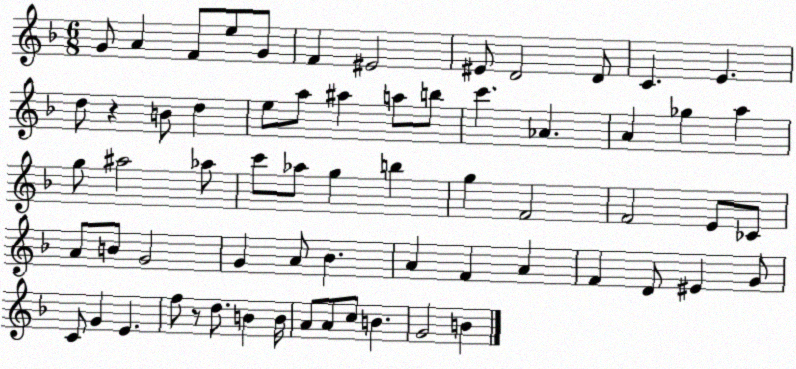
X:1
T:
M:6/8
L:1/8
K:F
G A2 F e G | F2 ^E4 | ^E D4 D | C3 E3 |
d z2 =B d2 | e a ^a2 =a =b | c'3 _A3 | A2 _g2 a2 |
g ^a4 _a | c' _a g2 =b2 | g2 F4 | F4 E _C |
A =B G4 | G2 A B3 | A2 F2 A2 | F2 D ^E2 G |
C G2 E3 | f z d3/2 =B2 =B/2 | A A c =B3 | G4 =B2 |]